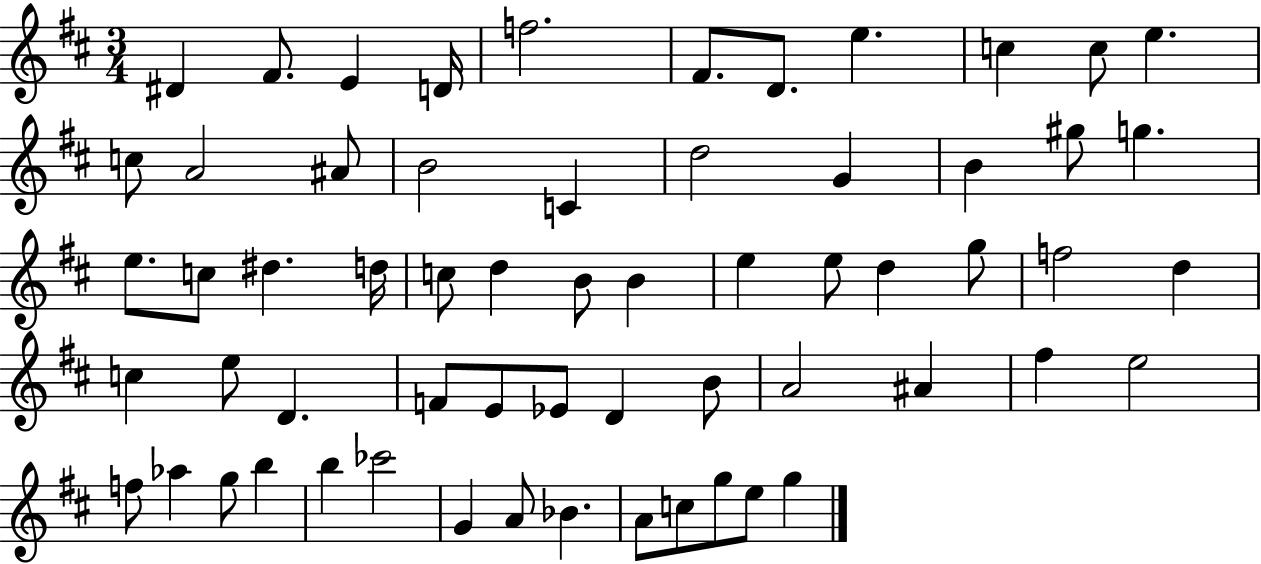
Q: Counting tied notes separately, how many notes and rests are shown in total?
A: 61